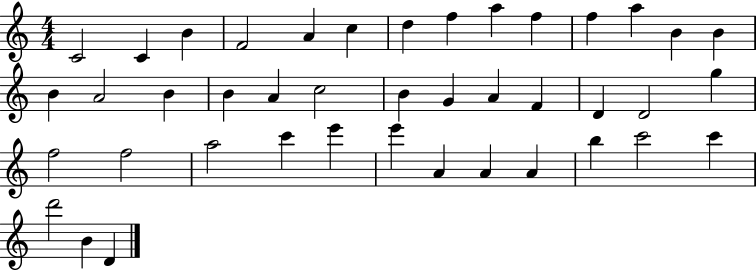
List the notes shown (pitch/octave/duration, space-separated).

C4/h C4/q B4/q F4/h A4/q C5/q D5/q F5/q A5/q F5/q F5/q A5/q B4/q B4/q B4/q A4/h B4/q B4/q A4/q C5/h B4/q G4/q A4/q F4/q D4/q D4/h G5/q F5/h F5/h A5/h C6/q E6/q E6/q A4/q A4/q A4/q B5/q C6/h C6/q D6/h B4/q D4/q